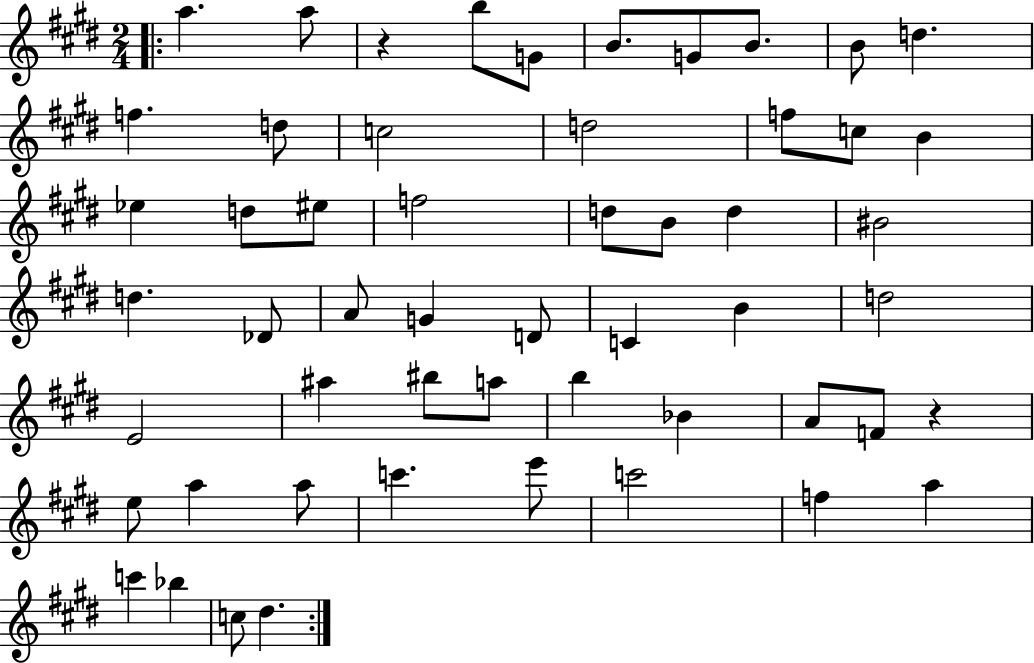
X:1
T:
M:2/4
L:1/8
K:E
|: a3 a | z2 b =G | B3/2 =G B3/2 | B =d3 |
=f3 =d | =c4 | =d4 | =f =c B2 |
_e2 =d ^e | =f4 | =d B =d2 | ^B4 |
=d3 _D | A =G2 =D | =C2 B2 | =d4 |
E4 | ^a2 ^b =a | b2 _B2 | A =F z2 |
e a2 a | =c'3 e' | =c'4 | =f2 a2 |
=c'2 _b2 | =c d3 :|